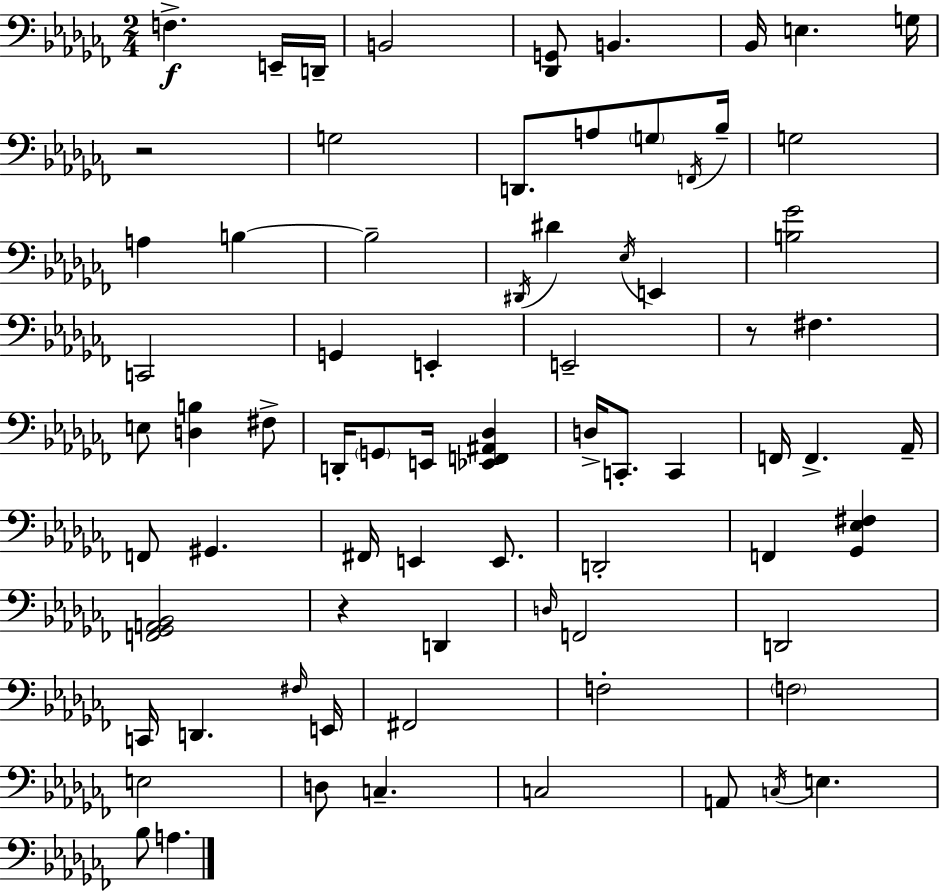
F3/q. E2/s D2/s B2/h [Db2,G2]/e B2/q. Bb2/s E3/q. G3/s R/h G3/h D2/e. A3/e G3/e {F2/s} Bb3/s G3/h A3/q B3/q B3/h {D#2/s} D#4/q {Eb3/s} E2/q [B3,Gb4]/h C2/h G2/q E2/q E2/h R/e F#3/q. E3/e [D3,B3]/q F#3/e D2/s G2/e E2/s [Eb2,F2,A#2,Db3]/q D3/s C2/e. C2/q F2/s F2/q. Ab2/s F2/e G#2/q. F#2/s E2/q E2/e. D2/h F2/q [Gb2,Eb3,F#3]/q [F2,Gb2,A2,Bb2]/h R/q D2/q {D3/s} F2/h D2/h C2/s D2/q. {F#3/s} E2/s F#2/h F3/h F3/h E3/h D3/e C3/q. C3/h A2/e {C3/s} E3/q. Bb3/e A3/q.